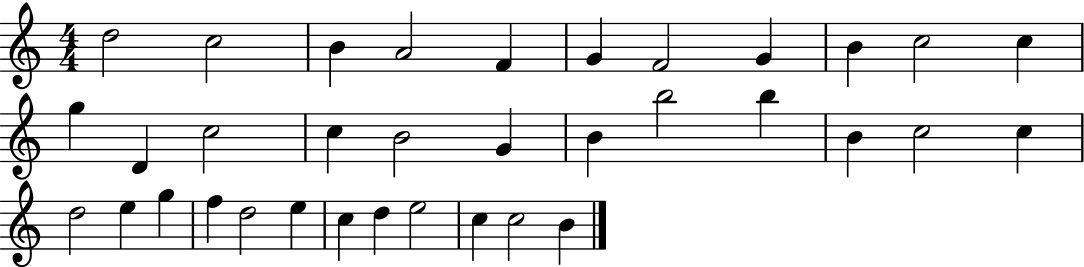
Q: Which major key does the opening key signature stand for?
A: C major